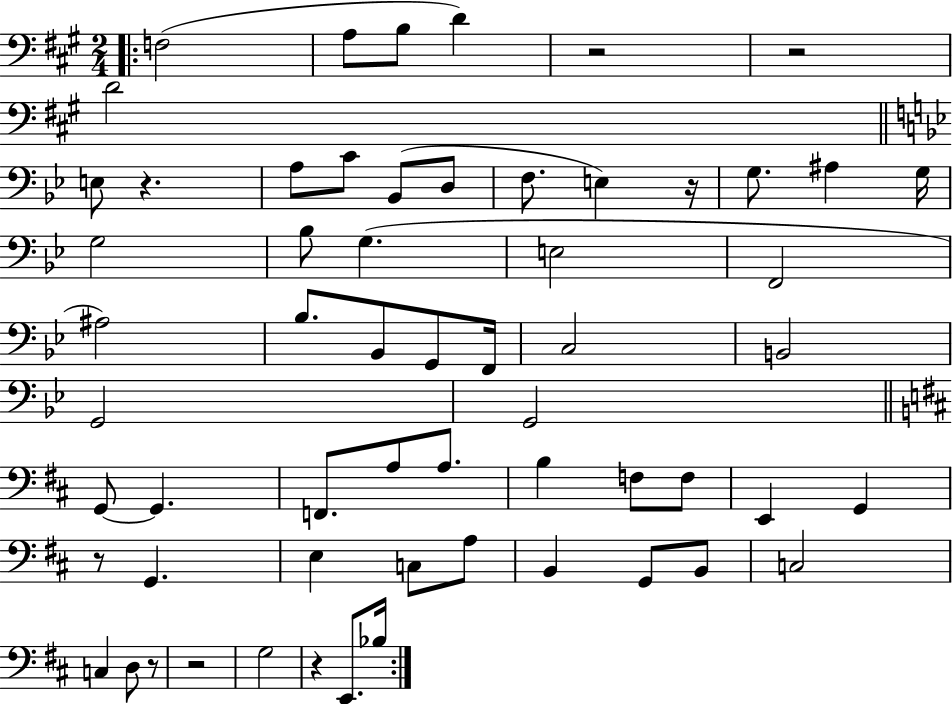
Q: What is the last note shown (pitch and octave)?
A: Bb3